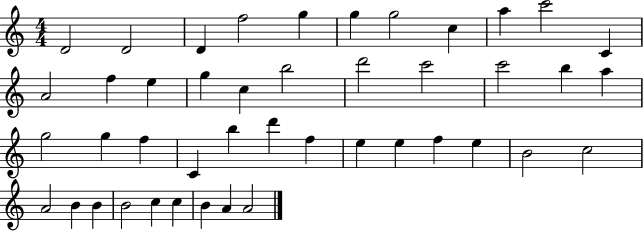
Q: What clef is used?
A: treble